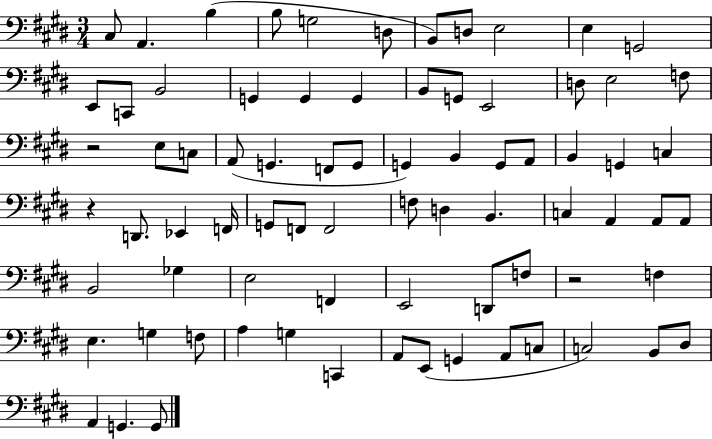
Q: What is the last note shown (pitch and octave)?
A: G2